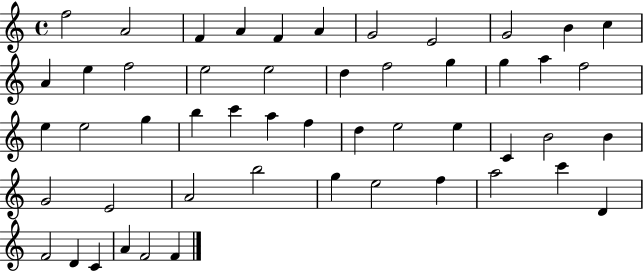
X:1
T:
M:C
L:1/8
K:C
f4 A4 | F2 A2 F2 A2 | G4 E4 | G4 B2 c2 |
A2 e2 f4 | e4 e4 | d2 f4 g2 | g2 a2 f4 |
e2 e4 g2 | b2 c'2 a2 f2 | d2 e4 e2 | C2 B4 B2 |
G4 E4 | A4 b4 | g2 e4 f2 | a4 c'2 D2 |
F4 D2 C2 | A2 F4 F2 |]